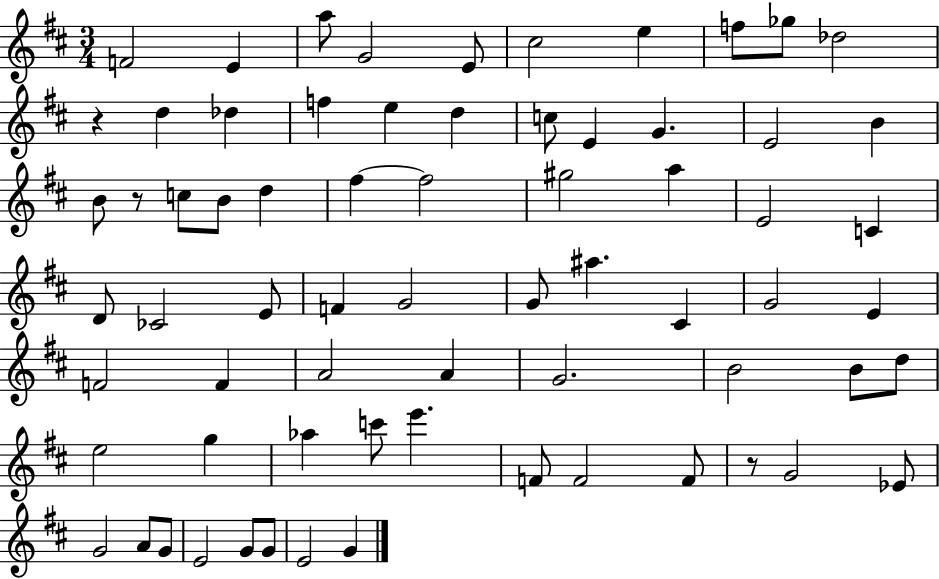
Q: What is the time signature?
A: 3/4